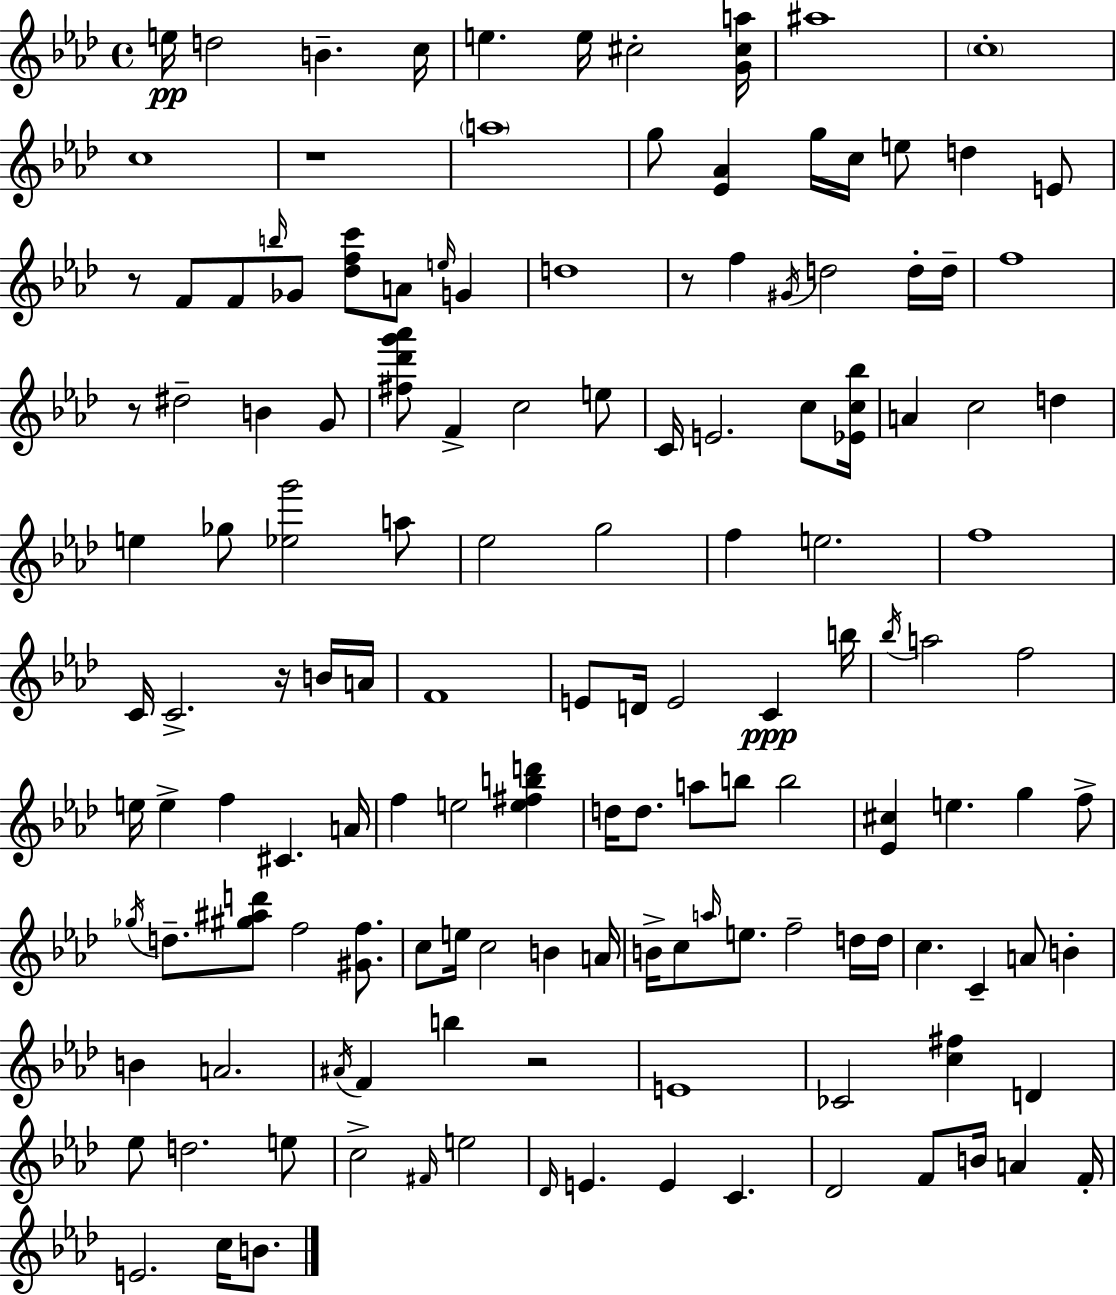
X:1
T:
M:C
L:1/8
K:Fm
!pp!=e/2 =d4 !tenuto!=B3 c/2 | =e3 =e/2 .^c4 [G^c=a]/2 | ^a8 | .c8 |
c8 | z8 | =a8 | g [EA]2 g/2 c/2 =e =d2 =E |
z F F {=b/2} _G [dfc'] =A {=e/2} =G2 | =d8 | z f2 {/^G/2} =d4 .=d/2 !tenuto!=d/2 | f8 |
z !tenuto!^d4 =B2 G | [^fd'g'a'] !accent!=F2 c4 =e | C/2 =E6 c [_Ecb]/2 | =A2 c4 =d2 |
=e2 _g [_e=g']4 =a | e4 g4 | f2 =e6 | f8 |
C/2 !accent!C6 z/2 =B/2 =A/2 | F8 | =E =D/2 =E4 !ppp!C2 =b/2 | {/b/2} =a4 f4 |
=e/2 !accent!=e2 f2 ^C3 =A/2 | f2 =e4 [=e^f=b=d']2 | =d/2 =d3/2 =a =b =b4 | [E^c]2 =e3 g2 !accent!f |
{/_g/2} !tenuto!=d3/2 [^g^a=d'] f4 [^Gf]3/2 | c =e/2 c4 =B2 =A/2 | !accent!=B/2 c {=a/2} =e3/2 !tenuto!f4 =d/2 =d/2 | c3 !tenuto!C2 =A .=B2 |
=B2 =A6 | {/^A/2} F2 =b2 z4 | =E8 | _C4 [=c^f]2 =D2 |
e =d6 =e | !accent!c4 {^F/2} =e4 | {D/2} =E3 =E2 C3 | D4 F =B/2 =A2 .F/2 |
=E6 c/2 =B3/2 |]